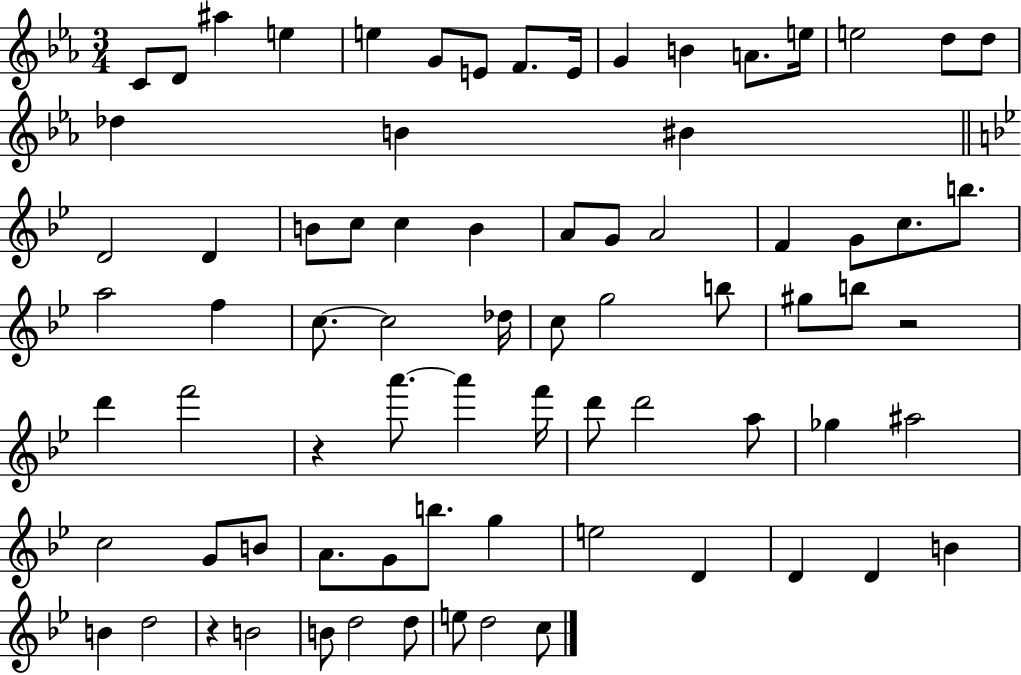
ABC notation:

X:1
T:
M:3/4
L:1/8
K:Eb
C D ^a2 =e2 | =e2 G =E F3/2 =E/2 | G2 =B2 =A3/2 =e/2 | =e4 d d |
_d2 =B2 ^B2 ||
K:Bb
D4 D2 | =B c c2 =B2 | A G A4 | F2 G c3/2 =b3/2 |
a4 f2 | c3/2- c4 _d/2 | c g4 =b | ^g =b z4 |
d'2 f'4 | z2 a'3/2- a'2 f'/2 | d' d'4 a | _g2 ^a4 |
c4 G =B | A3/2 G =b3/2 g2 | =e4 D2 | D2 D2 =B2 |
=B2 d4 | z2 =B4 | =B d4 d | =e d4 c |]